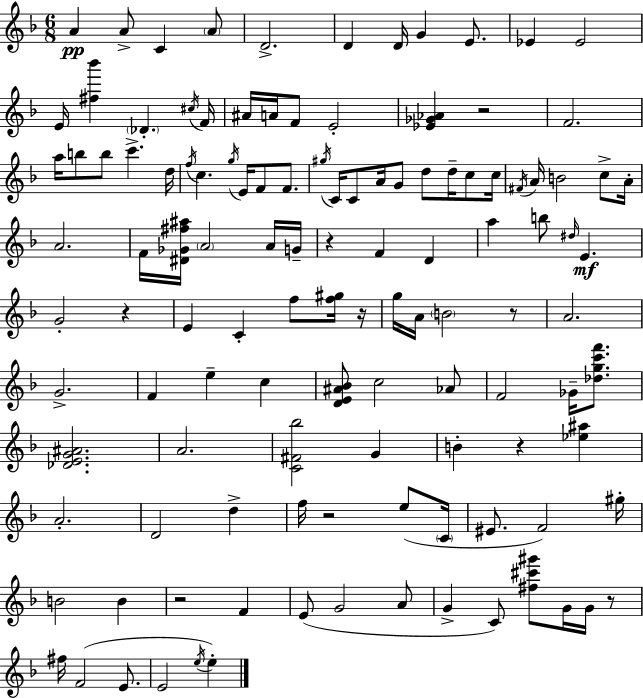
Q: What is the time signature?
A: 6/8